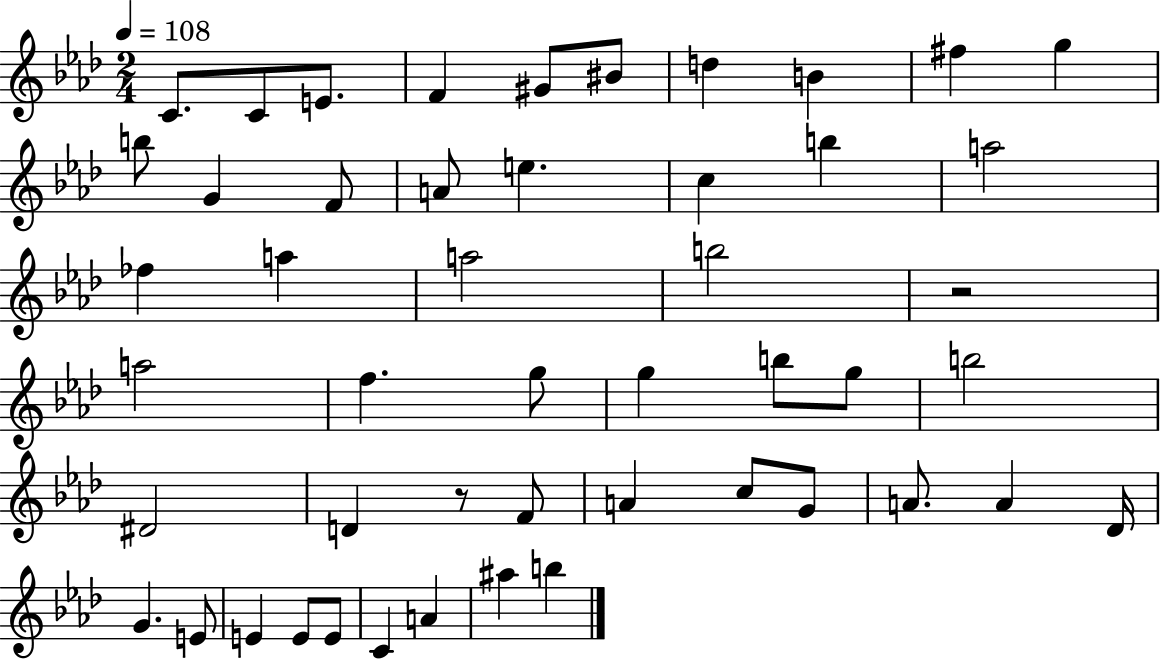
C4/e. C4/e E4/e. F4/q G#4/e B#4/e D5/q B4/q F#5/q G5/q B5/e G4/q F4/e A4/e E5/q. C5/q B5/q A5/h Fb5/q A5/q A5/h B5/h R/h A5/h F5/q. G5/e G5/q B5/e G5/e B5/h D#4/h D4/q R/e F4/e A4/q C5/e G4/e A4/e. A4/q Db4/s G4/q. E4/e E4/q E4/e E4/e C4/q A4/q A#5/q B5/q